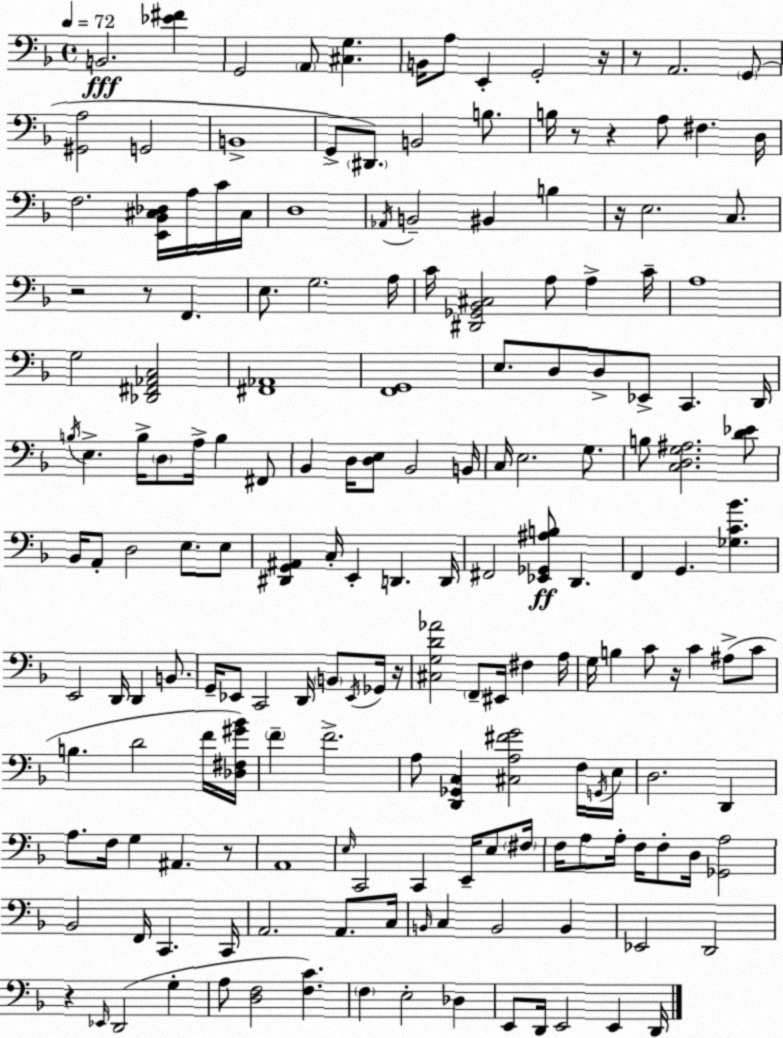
X:1
T:
M:C
L:1/8
Q:1/4=72
K:F clef=bass
!fff!=B,,6 [_E^F]2 | G,,4 A,, [^C,G,]3 | =B,,/2 A, .E,,2 .G,,4 z/2 | z A,,6 (G,, |
[^G,,A,]4 =G,,4 | !accent!=B,,8 | !accent!G,, ^D,,3/2) =B,,4 =B,3/2 | =B,/2 z z2 A, ^F,3 D,/2 |
F,6 [E,,B,,^C,_D,]/2 A,/2 =C/2 ^C,/2 | D,8 | {/_A,,/2} !tenuto!=B,,4 ^B,,2 =B,2 | z/2 E,6 C,3/2 |
z4 z F,,3 | E,3/2 G,6 A,/2 | C/2 [^D,,_G,,B,,^C,]4 A, !accent!A,2 !tenuto!=C/2 | A,8 |
G,4 [_D,,^F,,_A,,C,]4 | [^F,,_A,,]8 | [F,,G,,]8 | E,3/2 D, !accent!D, !accent!_E,, C,,3 D,,/2 |
{/=B,/2} !accent!E,3 !accent!=B,/2 D, !accent!A,/2 =B,2 ^F,, | B,,2 D,/2 [D,E,] B,,4 =B,,/2 | C,/2 E,6 G,3/2 | =B, [C,D,G,^A,]6 [D_E] |
B,,/2 .A,, D,4 E,3/2 E, | [^D,,G,,^A,,]2 .C,/2 .E,,2 =D,,3 =D,,/2 | ^F,,4 !ff![_E,,_G,,^A,=B,] D,,3 | F,,2 G,,3 [_G,CB]3 |
E,,4 D,,/2 D,,2 =B,,3/2 | !tenuto!G,,/2 _E,, C,,4 D,,/2 =B,, {/_E,,/2} _G,,/2 z/2 | [^C,G,D_A]4 !tenuto!F,, ^E,,/2 ^F,2 =A,/2 | G,/2 =B,2 C z/2 C2 (!accent!^A, C |
=B,3 D4 F/2 [_D,^F,^G_B]/2) | !tenuto!F2 !accent!F6 | A, [D,,_G,,C,]2 [^C,A,^F=G]4 =F,/2 {/=G,,/2} E,/2 | D,6 D,,2 |
A,3/2 F,/2 G,2 ^A,,3 z | A,,8 | {E,/2} C,,4 C,,2 !tenuto!E,,/2 E, ^F,/2 | F,/2 A, .A,/2 F,/2 .F, D,/2 [_G,,A,]4 |
B,,4 F,,/2 C,,3 C,,/2 | A,,6 A,,3/2 C,/2 | {=B,,/2} C,2 =B,,4 =B,,2 | _E,,4 D,,4 |
z2 {_E,,/2} (D,,4 .G,2 | A, [D,F,]4 [F,C]3) | F,2 .E,4 _D,2 | E,, D,,/2 E,,4 E,,2 D,,/2 |]